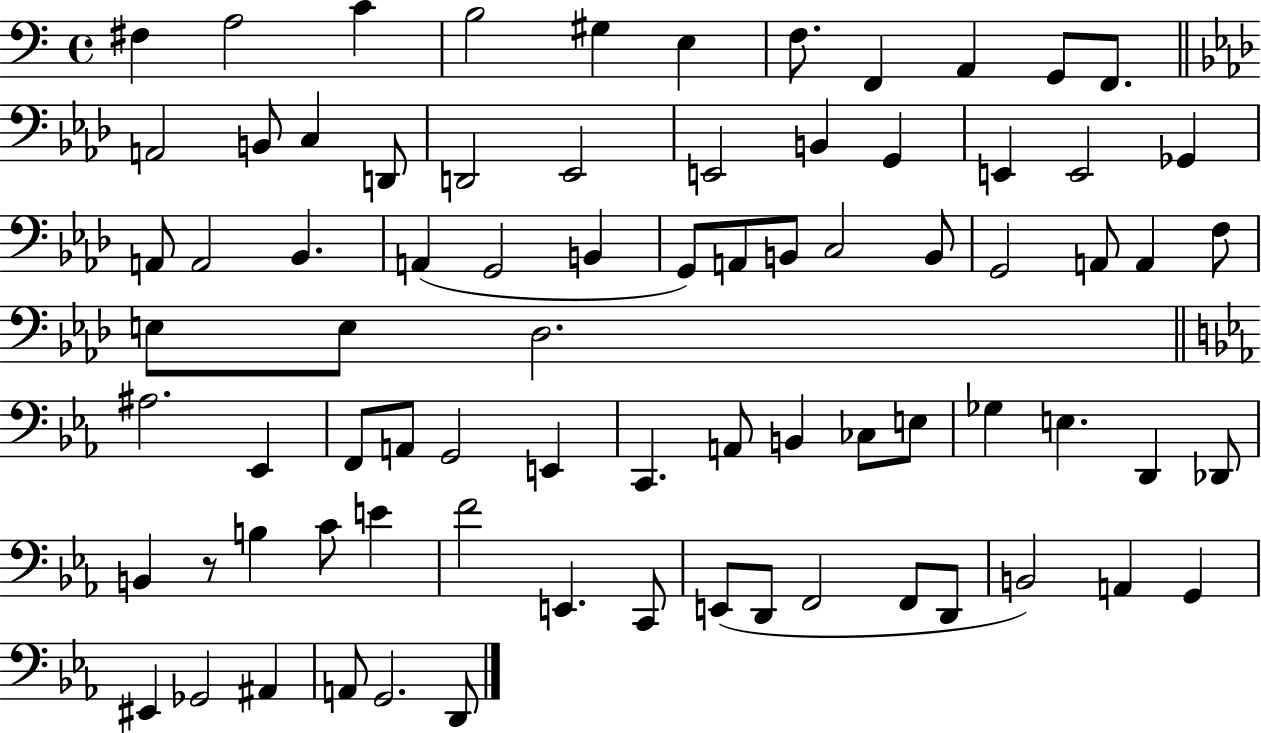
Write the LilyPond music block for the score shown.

{
  \clef bass
  \time 4/4
  \defaultTimeSignature
  \key c \major
  fis4 a2 c'4 | b2 gis4 e4 | f8. f,4 a,4 g,8 f,8. | \bar "||" \break \key f \minor a,2 b,8 c4 d,8 | d,2 ees,2 | e,2 b,4 g,4 | e,4 e,2 ges,4 | \break a,8 a,2 bes,4. | a,4( g,2 b,4 | g,8) a,8 b,8 c2 b,8 | g,2 a,8 a,4 f8 | \break e8 e8 des2. | \bar "||" \break \key ees \major ais2. ees,4 | f,8 a,8 g,2 e,4 | c,4. a,8 b,4 ces8 e8 | ges4 e4. d,4 des,8 | \break b,4 r8 b4 c'8 e'4 | f'2 e,4. c,8 | e,8( d,8 f,2 f,8 d,8 | b,2) a,4 g,4 | \break eis,4 ges,2 ais,4 | a,8 g,2. d,8 | \bar "|."
}